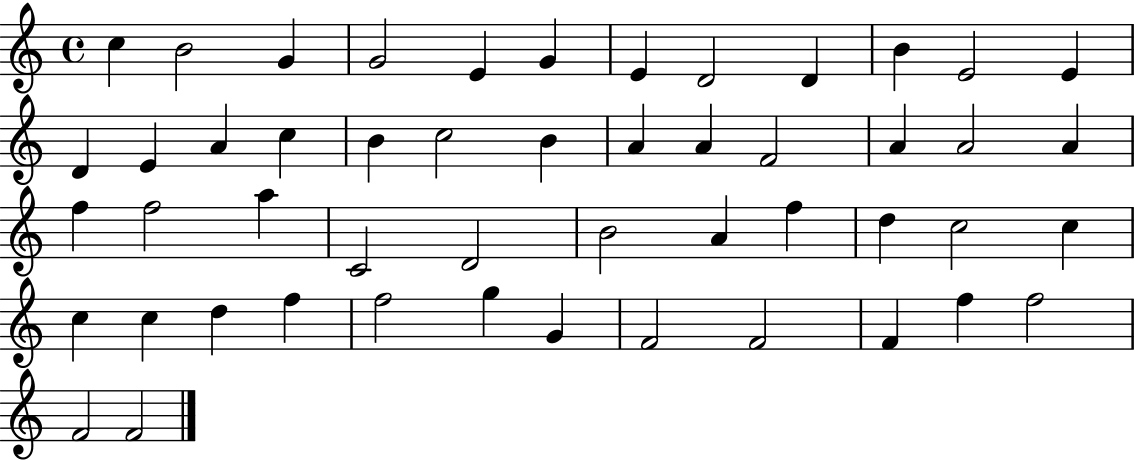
{
  \clef treble
  \time 4/4
  \defaultTimeSignature
  \key c \major
  c''4 b'2 g'4 | g'2 e'4 g'4 | e'4 d'2 d'4 | b'4 e'2 e'4 | \break d'4 e'4 a'4 c''4 | b'4 c''2 b'4 | a'4 a'4 f'2 | a'4 a'2 a'4 | \break f''4 f''2 a''4 | c'2 d'2 | b'2 a'4 f''4 | d''4 c''2 c''4 | \break c''4 c''4 d''4 f''4 | f''2 g''4 g'4 | f'2 f'2 | f'4 f''4 f''2 | \break f'2 f'2 | \bar "|."
}